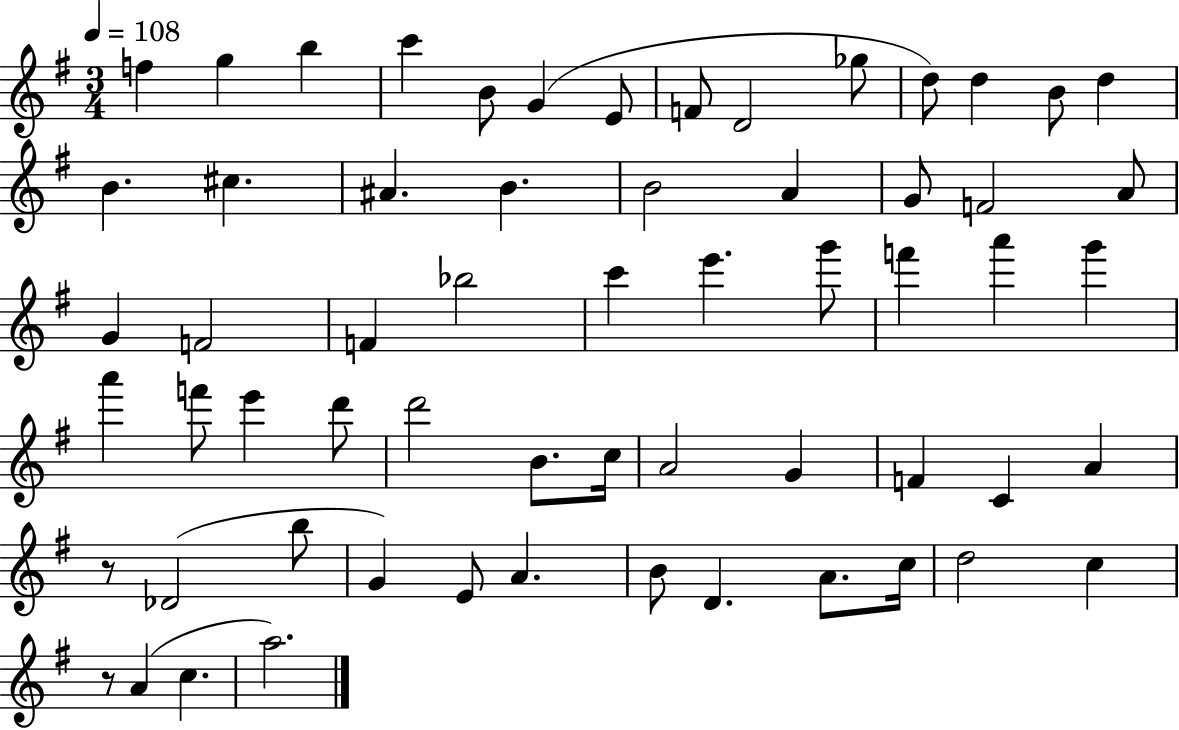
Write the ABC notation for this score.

X:1
T:
M:3/4
L:1/8
Q:1/4=108
K:G
=f2 g2 b2 | c'2 B (G2 E | =F D4 _g | d) d2 B d2 |
B3 ^c3 | ^A3 B3 | B4 A2 | G =F4 A |
G2 =F4 | =F2 _b4 | c'2 e'3 g' | =f'2 a'2 g'2 |
a'2 =f' e'2 d' | d'4 B3/2 c/2 | A4 G2 | =F2 C2 A2 |
z (_D4 b | G2) E A3 | B D3 A3/2 c/2 | d4 c2 |
z (A2 c3 | a6) |]